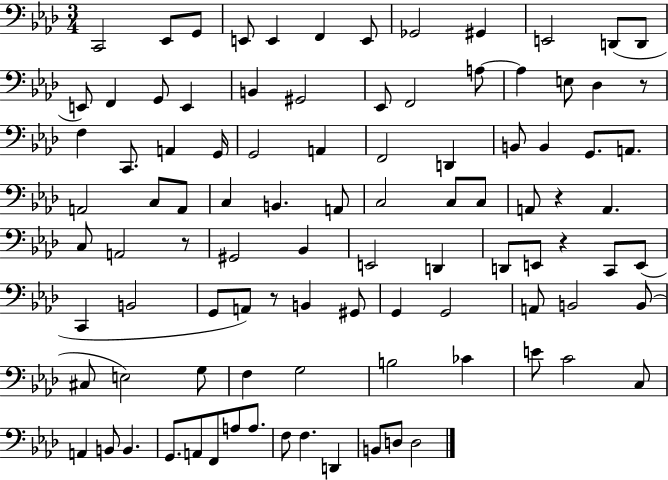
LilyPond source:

{
  \clef bass
  \numericTimeSignature
  \time 3/4
  \key aes \major
  c,2 ees,8 g,8 | e,8 e,4 f,4 e,8 | ges,2 gis,4 | e,2 d,8( d,8 | \break e,8) f,4 g,8 e,4 | b,4 gis,2 | ees,8 f,2 a8~ | a4 e8 des4 r8 | \break f4 c,8. a,4 g,16 | g,2 a,4 | f,2 d,4 | b,8 b,4 g,8. a,8. | \break a,2 c8 a,8 | c4 b,4. a,8 | c2 c8 c8 | a,8 r4 a,4. | \break c8 a,2 r8 | gis,2 bes,4 | e,2 d,4 | d,8 e,8 r4 c,8 e,8( | \break c,4 b,2 | g,8 a,8) r8 b,4 gis,8 | g,4 g,2 | a,8 b,2 b,8( | \break cis8 e2) g8 | f4 g2 | b2 ces'4 | e'8 c'2 c8 | \break a,4 b,8 b,4. | g,8. a,8 f,8 a8 a8. | f8 f4. d,4 | b,8 d8 d2 | \break \bar "|."
}